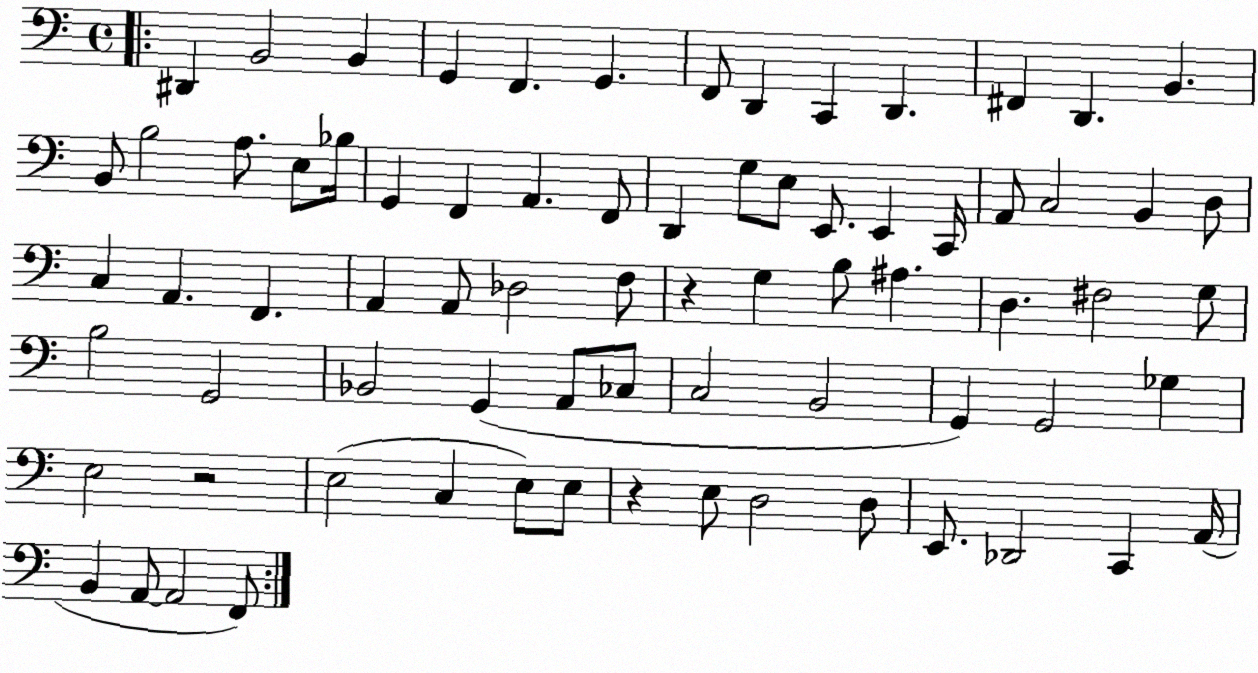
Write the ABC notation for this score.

X:1
T:
M:C
L:1/8
K:C clef=bass
|: ^D,,2 B,,4 B,,2 | G,,2 F,,3 G,,3 | F,, D,,2 C,,2 D,,3 | ^F,,2 D,,3 B,,3 |
B,, B,4 A,3/2 E, _B,/2 | G,,2 F,,2 A,,3 F,, | D,,2 G, E, E,,3/2 E,,2 C,,/2 | A,, C,4 B,,2 D, |
C,2 A,,3 F,,3 | A,,2 A,, _D,4 F, | z2 G,2 B, ^A,3 | D,3 ^F,4 G, |
B,4 G,,4 | _B,,4 (G,,2 A,, _C, | C,4 B,,4 | G,,2) G,,4 _G,2 |
E,4 z4 | (E,4 C,2 E,) E, | z2 E, D,4 D, | E,,3/2 _D,,4 C,,2 (A,,/2 |
B,,2 A,,- A,,4 F,,) :|